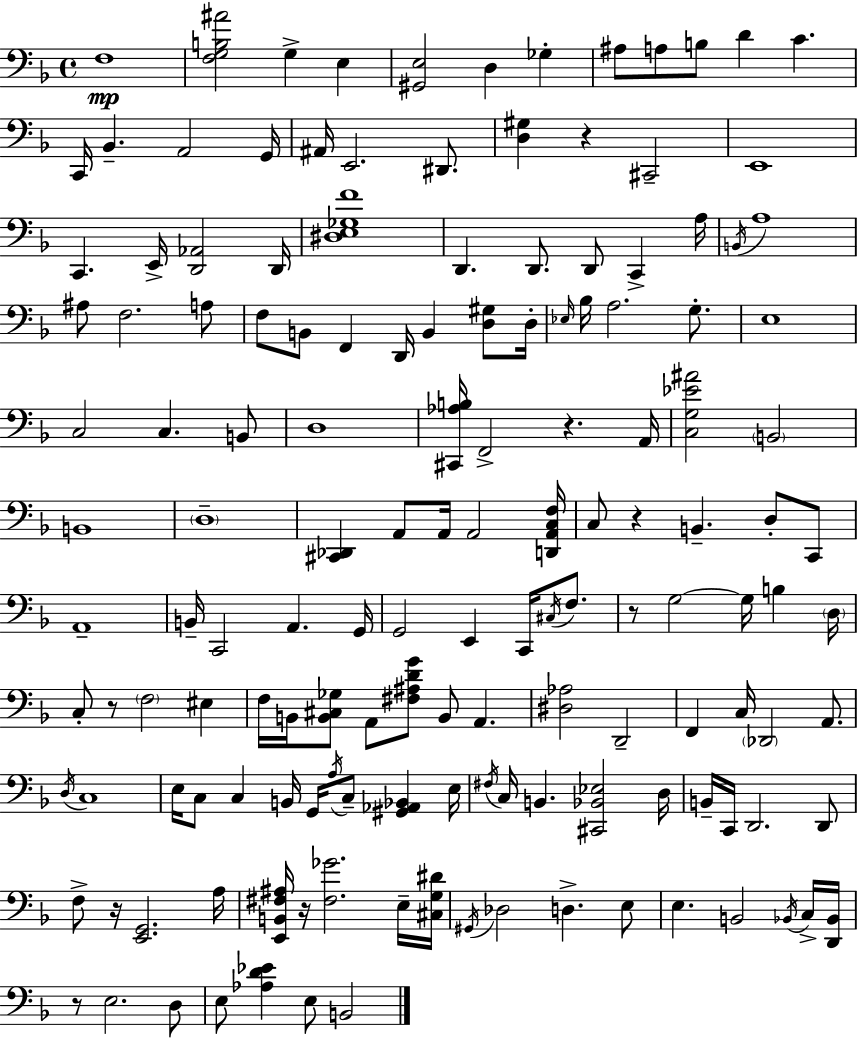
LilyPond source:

{
  \clef bass
  \time 4/4
  \defaultTimeSignature
  \key f \major
  f1\mp | <f g b ais'>2 g4-> e4 | <gis, e>2 d4 ges4-. | ais8 a8 b8 d'4 c'4. | \break c,16 bes,4.-- a,2 g,16 | ais,16 e,2. dis,8. | <d gis>4 r4 cis,2-- | e,1 | \break c,4. e,16-> <d, aes,>2 d,16 | <dis e ges f'>1 | d,4. d,8. d,8 c,4-> a16 | \acciaccatura { b,16 } a1 | \break ais8 f2. a8 | f8 b,8 f,4 d,16 b,4 <d gis>8 d16-. | \grace { ees16 } bes16 a2. g8.-. | e1 | \break c2 c4. b,8 | d1 | <cis, aes b>16 f,2-> r4. a,16 | <c g ees' ais'>2 \parenthesize b,2 | \break b,1 | \parenthesize d1-- | <cis, des,>4 a,8 a,16 a,2 <d, a, c f>16 | c8 r4 b,4.-- d8-. c,8 | \break a,1-- | b,16-- c,2 a,4. g,16 | g,2 e,4 c,16 \acciaccatura { cis16 } f8. | r8 g2~ g16 b4 \parenthesize d16 | \break c8-. r8 \parenthesize f2 eis4 | f16 b,16 <b, cis ges>8 a,8 <fis ais d' g'>8 b,8 a,4. | <dis aes>2 d,2-- | f,4 c16 \parenthesize des,2 a,8. | \break \acciaccatura { d16 } c1 | e16 c8 c4 b,16 g,16 \acciaccatura { a16 } c8-- <gis, aes, bes,>4 e16 | \acciaccatura { fis16 } c16 b,4. <cis, bes, ees>2 d16 | b,16-- c,16 d,2. d,8 | \break f8-> r16 <e, g,>2. a16 | <e, b, fis ais>16 r16 <fis ges'>2. e16-- <cis g dis'>16 | \acciaccatura { gis,16 } des2 d4.-> e8 | e4. b,2 \acciaccatura { bes,16 } c16-> <d, bes,>16 | \break r8 e2. d8 | e8 <aes d' ees'>4 e8 b,2 | \bar "|."
}